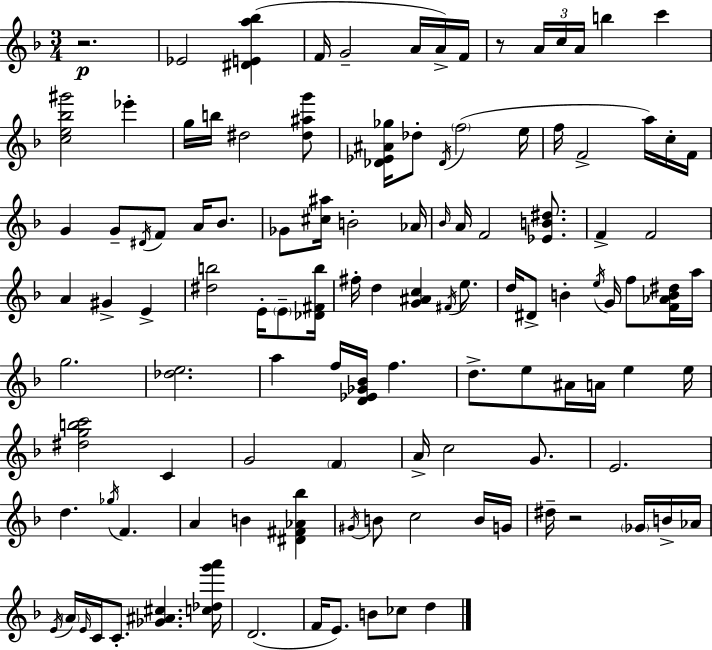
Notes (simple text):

R/h. Eb4/h [D#4,E4,A5,Bb5]/q F4/s G4/h A4/s A4/s F4/s R/e 3(A4/s C5/s A4/s) B5/q C6/q [C5,E5,Bb5,G#6]/h Eb6/q G5/s B5/s D#5/h [D#5,A#5,G6]/e [Db4,Eb4,A#4,Gb5]/s Db5/e {Db4/s} F5/h E5/s F5/s F4/h A5/s C5/s F4/s G4/q G4/e {D#4/s} F4/e A4/s Bb4/e. Gb4/e [C#5,A#5]/s B4/h Ab4/s {Bb4/s} A4/s F4/h [Eb4,B4,D#5]/e. F4/q F4/h A4/q G#4/q E4/q [D#5,B5]/h E4/s E4/e [Db4,F#4,B5]/s F#5/s D5/q [G4,A#4,C5]/q {F#4/s} E5/e. D5/s D#4/e B4/q {E5/s} G4/s F5/e [F4,Ab4,B4,D#5]/s A5/s G5/h. [Db5,E5]/h. A5/q F5/s [D4,Eb4,Gb4,Bb4]/s F5/q. D5/e. E5/e A#4/s A4/s E5/q E5/s [D#5,G5,B5,C6]/h C4/q G4/h F4/q A4/s C5/h G4/e. E4/h. D5/q. {Gb5/s} F4/q. A4/q B4/q [D#4,F#4,Ab4,Bb5]/q {G#4/s} B4/e C5/h B4/s G4/s D#5/s R/h Gb4/s B4/s Ab4/s {E4/s} A4/s {E4/s} C4/s C4/e. [Gb4,A#4,C#5]/q. [C5,Db5,G6,A6]/s D4/h. F4/s E4/e. B4/e Cb5/e D5/q